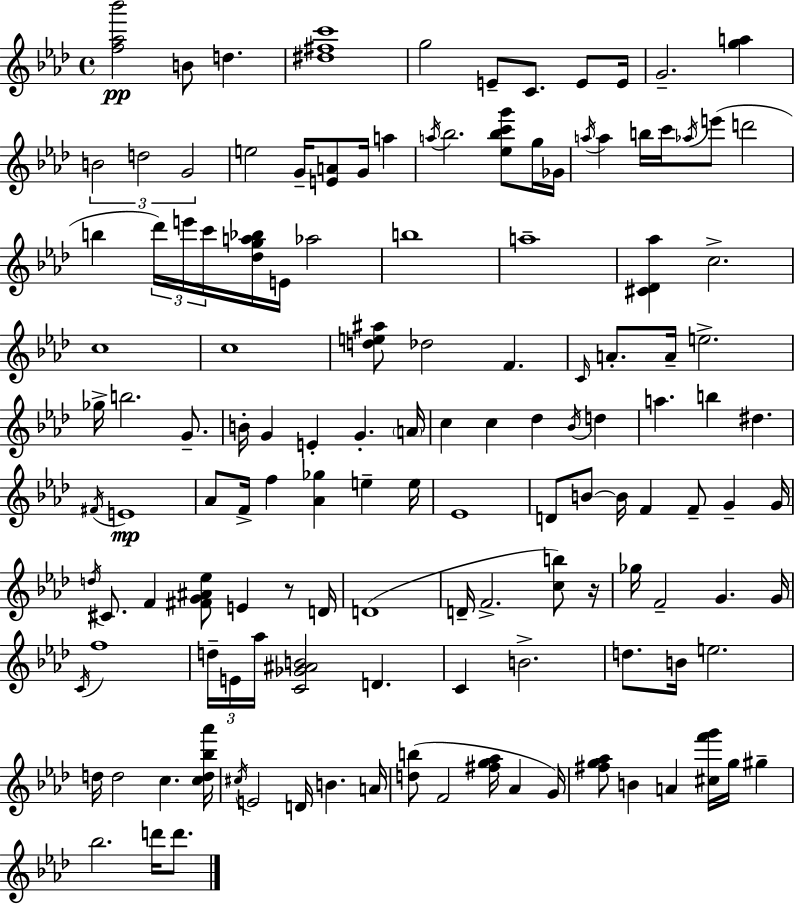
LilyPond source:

{
  \clef treble
  \time 4/4
  \defaultTimeSignature
  \key f \minor
  <f'' aes'' bes'''>2\pp b'8 d''4. | <dis'' fis'' c'''>1 | g''2 e'8-- c'8. e'8 e'16 | g'2.-- <g'' a''>4 | \break \tuplet 3/2 { b'2 d''2 g'2 } | e''2 g'16-- <e' a'>8 g'16 a''4 | \acciaccatura { a''16 } bes''2. <ees'' bes'' c''' g'''>8 g''16 ges'16 | \acciaccatura { a''16 } a''4 b''16 c'''16 \acciaccatura { aes''16 } e'''8( d'''2 | \break b''4 \tuplet 3/2 { des'''16) e'''16 c'''16 } <des'' g'' a'' bes''>16 e'16 aes''2 | b''1 | a''1-- | <cis' des' aes''>4 c''2.-> | \break c''1 | c''1 | <d'' e'' ais''>8 des''2 f'4. | \grace { c'16 } a'8.-. a'16-- e''2.-> | \break ges''16-> b''2. g'8.-- | b'16-. g'4 e'4-. g'4.-. \parenthesize a'16 | c''4 c''4 des''4 \acciaccatura { bes'16 } d''4 | a''4. b''4 dis''4. | \break \acciaccatura { fis'16 }\mp e'1 | aes'8 f'16-> f''4 <aes' ges''>4 e''4-- e''16 | ees'1 | d'8 b'8~ b'16 f'4 f'8-- g'4-- g'16 | \break \acciaccatura { d''16 } cis'8. f'4 <fis' g' ais' ees''>8 e'4 r8 d'16 | d'1( | d'16-- f'2.-> <c'' b''>8) r16 | ges''16 f'2-- g'4. g'16 | \break \acciaccatura { c'16 } f''1 | \tuplet 3/2 { d''16-- e'16 aes''16 } <c' ges' ais' b'>2 d'4. | c'4 b'2.-> | d''8. b'16 e''2. | \break d''16 d''2 c''4. <c'' d'' bes'' aes'''>16 | \acciaccatura { cis''16 } e'2 d'16 b'4. a'16 | <d'' b''>8( f'2 <fis'' g'' aes''>16 aes'4 g'16) | <fis'' g'' aes''>8 b'4 a'4 <cis'' f''' g'''>16 g''16 gis''4-- | \break bes''2. d'''16 d'''8. | \bar "|."
}